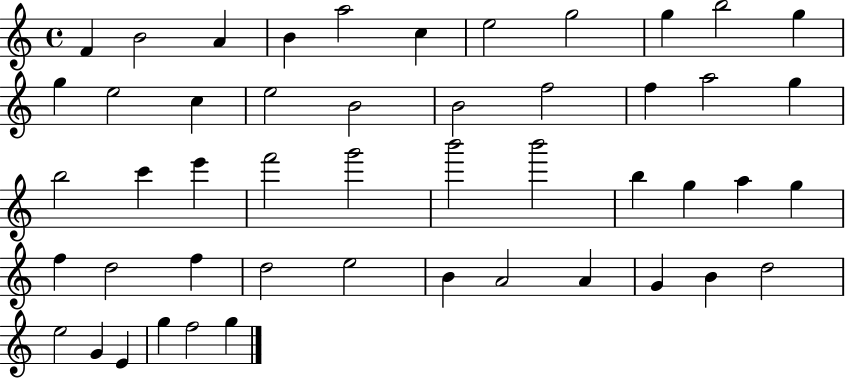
X:1
T:
M:C
L:1/8
K:C
F2 B4 A2 | B2 a4 c2 | e4 g4 | g2 b4 g2 |
g2 e4 c2 | e4 B4 | B4 f4 | f2 a4 g2 |
b4 c'2 e'2 | f'4 g'4 | b'4 b'4 | b2 g2 a2 g2 |
f2 d4 f2 | d4 e4 | B2 A4 A2 | G2 B2 d4 |
e4 G2 E2 | g2 f4 g2 |]